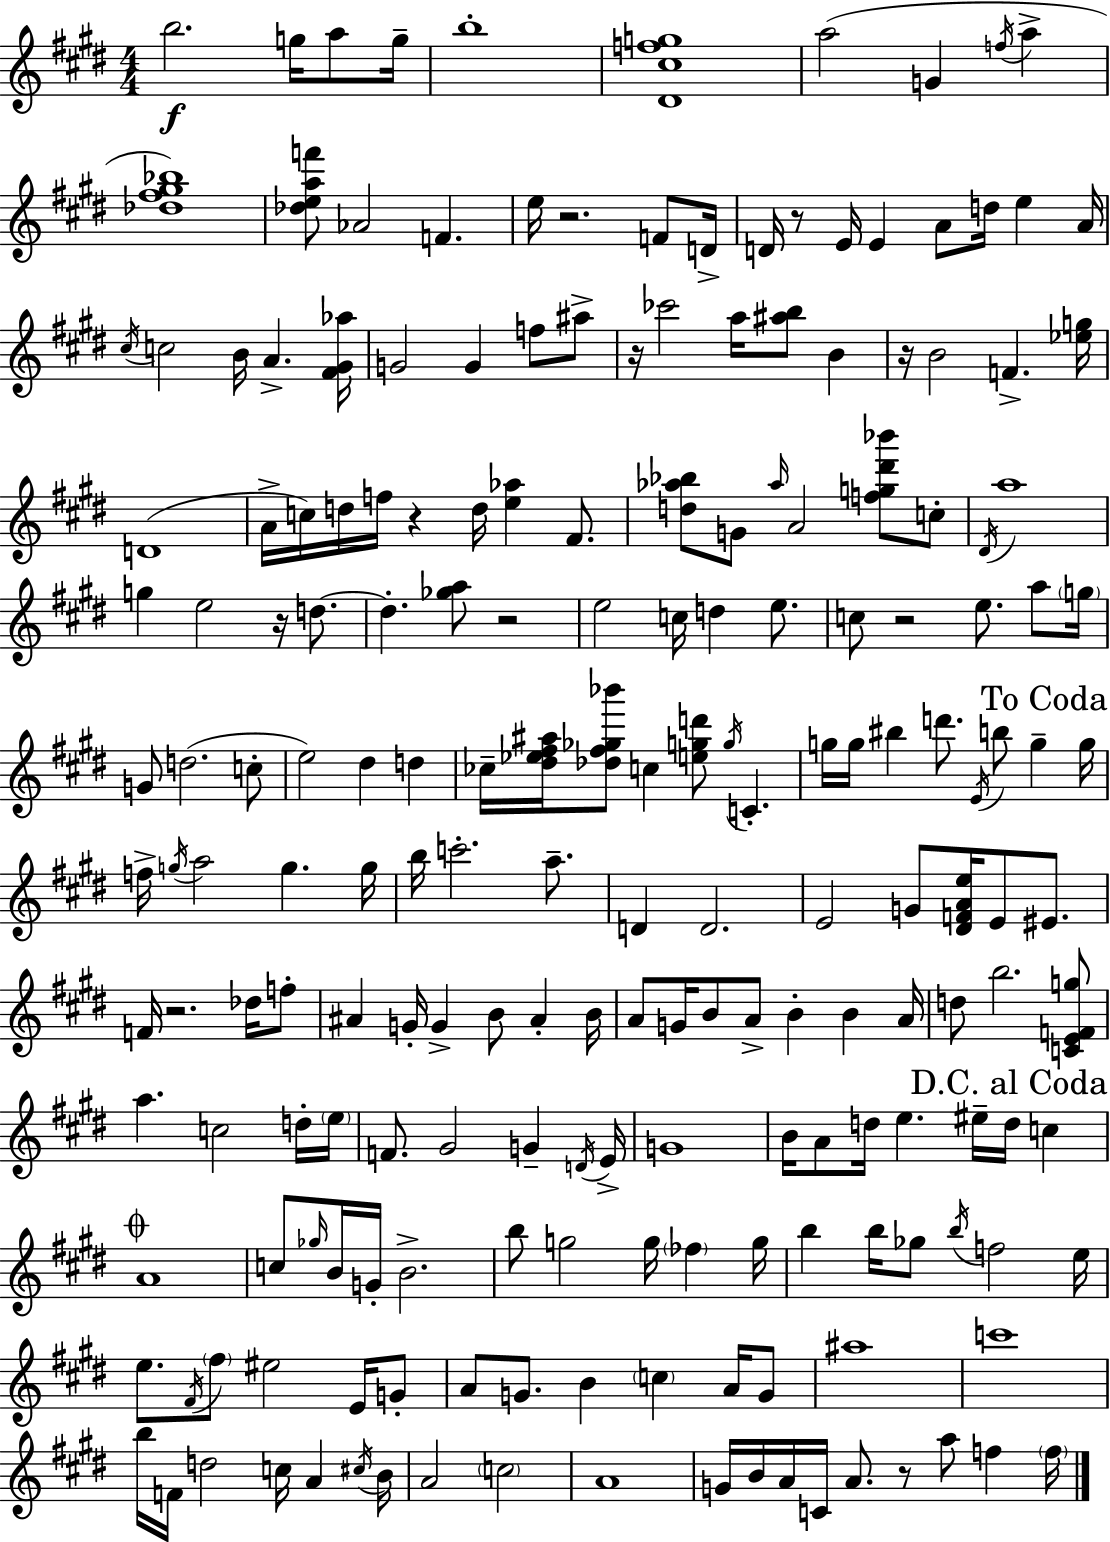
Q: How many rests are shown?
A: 10